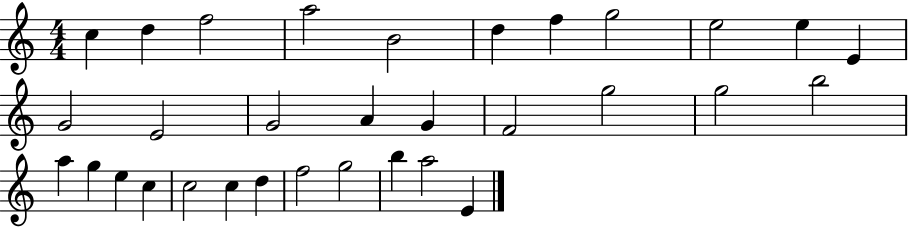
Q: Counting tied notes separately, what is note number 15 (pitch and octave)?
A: A4